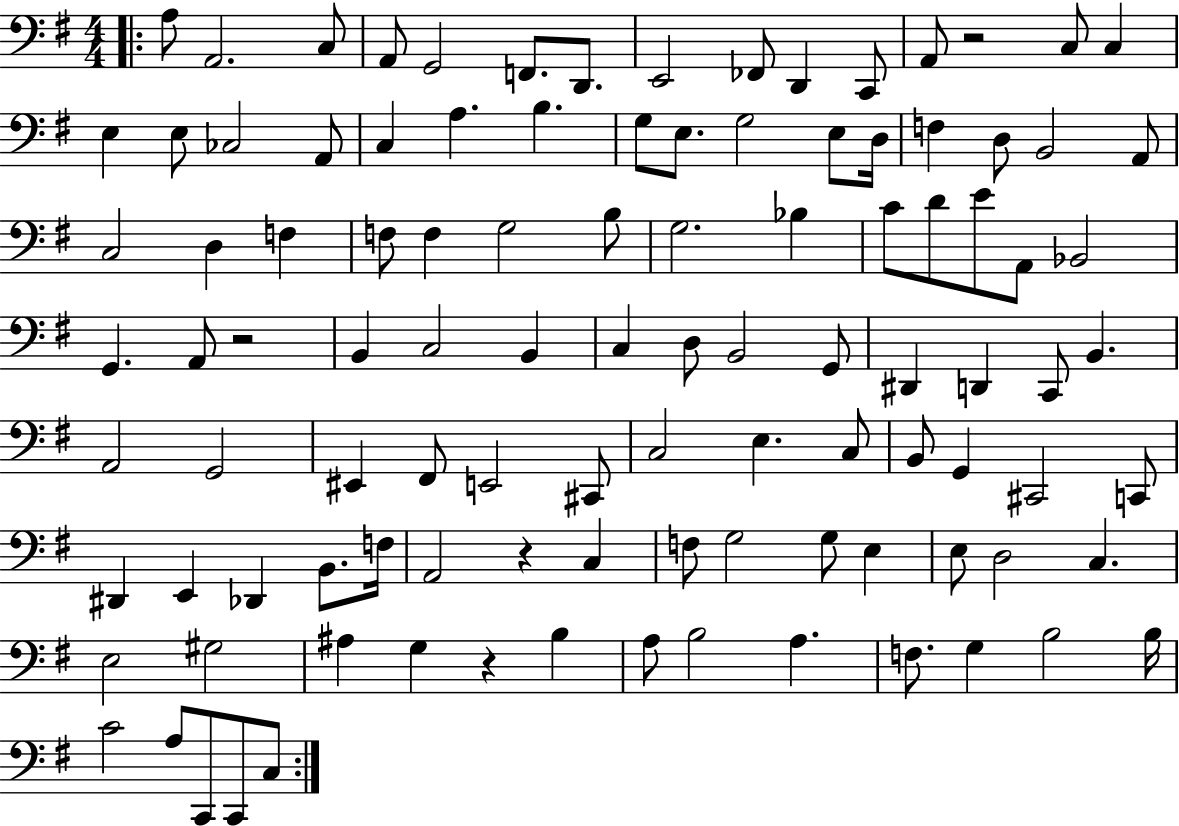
{
  \clef bass
  \numericTimeSignature
  \time 4/4
  \key g \major
  \repeat volta 2 { \bar ".|:" a8 a,2. c8 | a,8 g,2 f,8. d,8. | e,2 fes,8 d,4 c,8 | a,8 r2 c8 c4 | \break e4 e8 ces2 a,8 | c4 a4. b4. | g8 e8. g2 e8 d16 | f4 d8 b,2 a,8 | \break c2 d4 f4 | f8 f4 g2 b8 | g2. bes4 | c'8 d'8 e'8 a,8 bes,2 | \break g,4. a,8 r2 | b,4 c2 b,4 | c4 d8 b,2 g,8 | dis,4 d,4 c,8 b,4. | \break a,2 g,2 | eis,4 fis,8 e,2 cis,8 | c2 e4. c8 | b,8 g,4 cis,2 c,8 | \break dis,4 e,4 des,4 b,8. f16 | a,2 r4 c4 | f8 g2 g8 e4 | e8 d2 c4. | \break e2 gis2 | ais4 g4 r4 b4 | a8 b2 a4. | f8. g4 b2 b16 | \break c'2 a8 c,8 c,8 c8 | }
}